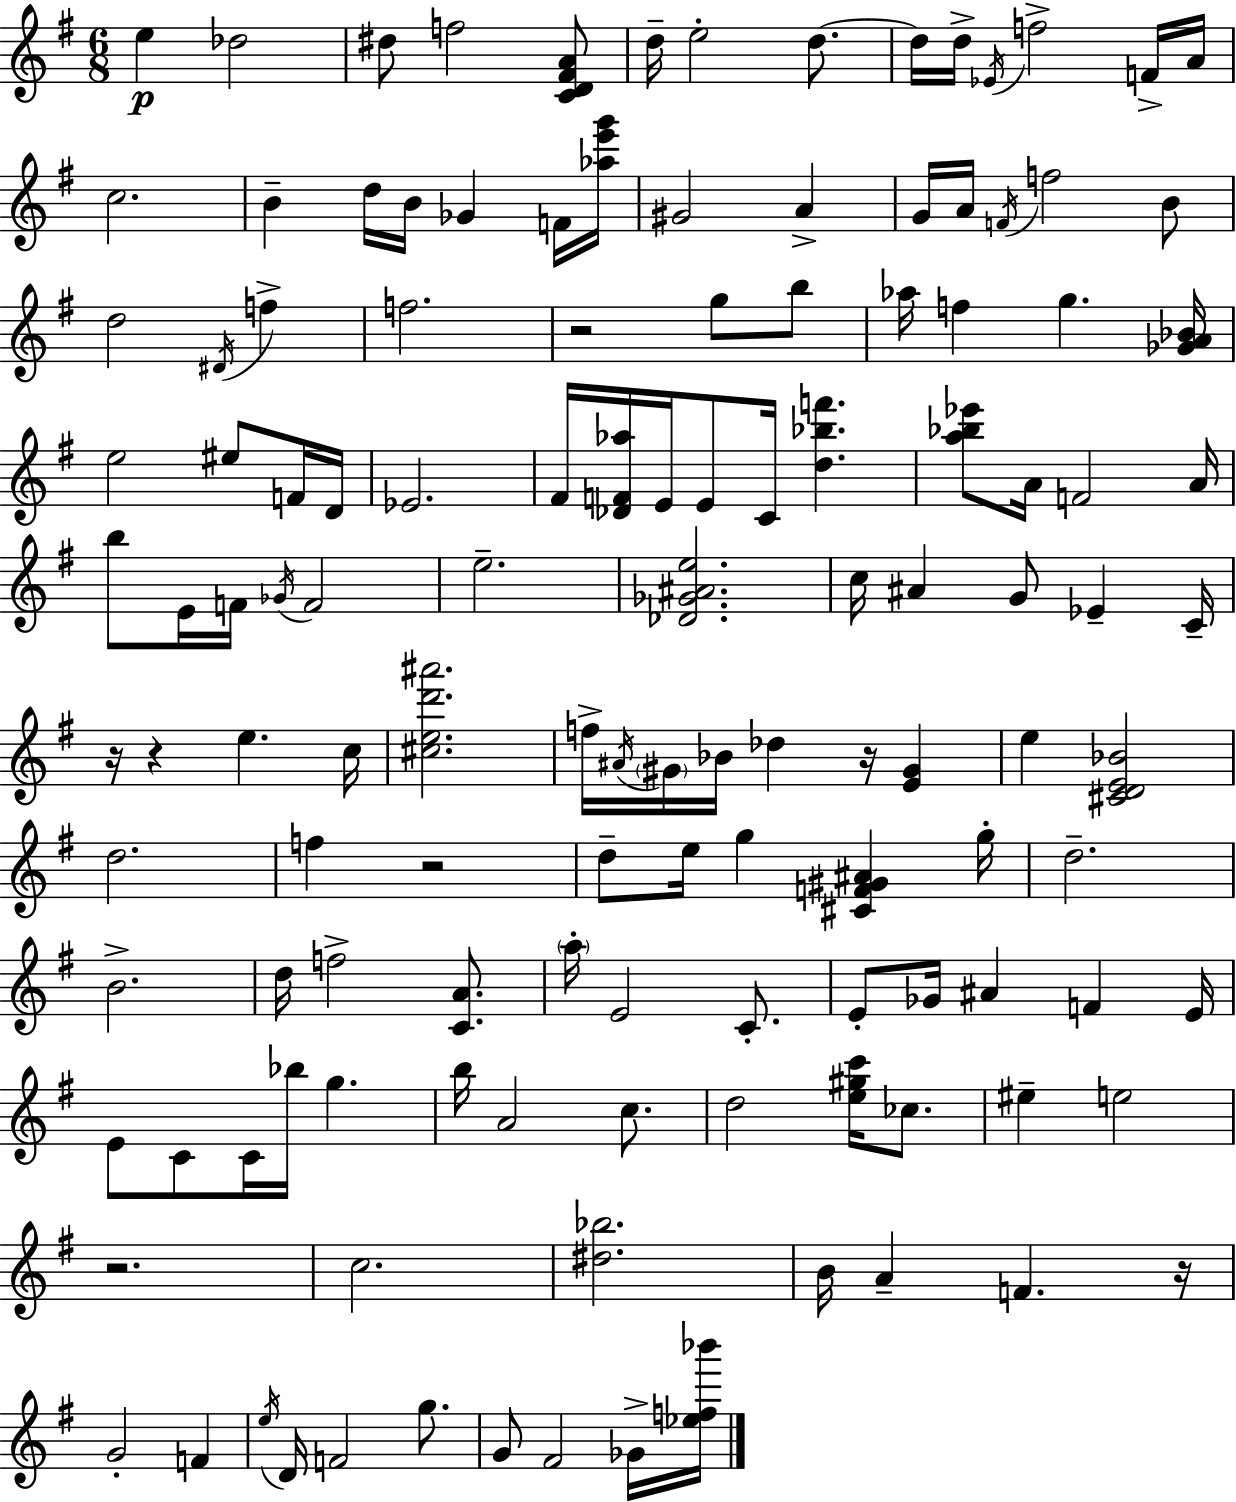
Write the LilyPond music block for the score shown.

{
  \clef treble
  \numericTimeSignature
  \time 6/8
  \key g \major
  e''4\p des''2 | dis''8 f''2 <c' d' fis' a'>8 | d''16-- e''2-. d''8.~ | d''16 d''16-> \acciaccatura { ees'16 } f''2-> f'16-> a'16 | \break c''2. | b'4-- d''16 b'16 ges'4 f'16 <aes'' e''' g'''>16 | gis'2 a'4-> | g'16 a'16 \acciaccatura { f'16 } f''2 b'8 | \break d''2 \acciaccatura { dis'16 } f''4-> | f''2. | r2 g''8 b''8 | aes''16 f''4 g''4. <ges' a' bes'>16 | \break e''2 eis''8 f'16 d'16 | ees'2. | fis'16 <des' f' aes''>16 e'16 e'8 c'16 <d'' bes'' f'''>4. | <a'' bes'' ees'''>8 a'16 f'2 a'16 | \break b''8 e'16 f'16 \acciaccatura { ges'16 } f'2 | e''2.-- | <des' ges' ais' e''>2. | c''16 ais'4 g'8 ees'4-- c'16-- | \break r16 r4 e''4. c''16 | <cis'' e'' d''' ais'''>2. | f''16-> \acciaccatura { ais'16 } \parenthesize gis'16 bes'16 des''4 r16 <e' gis'>4 | e''4 <cis' d' e' bes'>2 | \break d''2. | f''4 r2 | d''8-- e''16 g''4 <cis' f' gis' ais'>4 g''16-. | d''2.-- | \break b'2.-> | d''16 f''2-> <c' a'>8. | \parenthesize a''16-. e'2 c'8.-. | e'8-. ges'16 ais'4 f'4 e'16 | \break e'8 c'8 c'16 bes''16 g''4. | b''16 a'2 c''8. | d''2 <e'' gis'' c'''>16 ces''8. | eis''4-- e''2 | \break r2. | c''2. | <dis'' bes''>2. | b'16 a'4-- f'4. r16 | \break g'2-. f'4 | \acciaccatura { e''16 } d'16 f'2 g''8. | g'8 fis'2 ges'16-> <ees'' f'' bes'''>16 | \bar "|."
}